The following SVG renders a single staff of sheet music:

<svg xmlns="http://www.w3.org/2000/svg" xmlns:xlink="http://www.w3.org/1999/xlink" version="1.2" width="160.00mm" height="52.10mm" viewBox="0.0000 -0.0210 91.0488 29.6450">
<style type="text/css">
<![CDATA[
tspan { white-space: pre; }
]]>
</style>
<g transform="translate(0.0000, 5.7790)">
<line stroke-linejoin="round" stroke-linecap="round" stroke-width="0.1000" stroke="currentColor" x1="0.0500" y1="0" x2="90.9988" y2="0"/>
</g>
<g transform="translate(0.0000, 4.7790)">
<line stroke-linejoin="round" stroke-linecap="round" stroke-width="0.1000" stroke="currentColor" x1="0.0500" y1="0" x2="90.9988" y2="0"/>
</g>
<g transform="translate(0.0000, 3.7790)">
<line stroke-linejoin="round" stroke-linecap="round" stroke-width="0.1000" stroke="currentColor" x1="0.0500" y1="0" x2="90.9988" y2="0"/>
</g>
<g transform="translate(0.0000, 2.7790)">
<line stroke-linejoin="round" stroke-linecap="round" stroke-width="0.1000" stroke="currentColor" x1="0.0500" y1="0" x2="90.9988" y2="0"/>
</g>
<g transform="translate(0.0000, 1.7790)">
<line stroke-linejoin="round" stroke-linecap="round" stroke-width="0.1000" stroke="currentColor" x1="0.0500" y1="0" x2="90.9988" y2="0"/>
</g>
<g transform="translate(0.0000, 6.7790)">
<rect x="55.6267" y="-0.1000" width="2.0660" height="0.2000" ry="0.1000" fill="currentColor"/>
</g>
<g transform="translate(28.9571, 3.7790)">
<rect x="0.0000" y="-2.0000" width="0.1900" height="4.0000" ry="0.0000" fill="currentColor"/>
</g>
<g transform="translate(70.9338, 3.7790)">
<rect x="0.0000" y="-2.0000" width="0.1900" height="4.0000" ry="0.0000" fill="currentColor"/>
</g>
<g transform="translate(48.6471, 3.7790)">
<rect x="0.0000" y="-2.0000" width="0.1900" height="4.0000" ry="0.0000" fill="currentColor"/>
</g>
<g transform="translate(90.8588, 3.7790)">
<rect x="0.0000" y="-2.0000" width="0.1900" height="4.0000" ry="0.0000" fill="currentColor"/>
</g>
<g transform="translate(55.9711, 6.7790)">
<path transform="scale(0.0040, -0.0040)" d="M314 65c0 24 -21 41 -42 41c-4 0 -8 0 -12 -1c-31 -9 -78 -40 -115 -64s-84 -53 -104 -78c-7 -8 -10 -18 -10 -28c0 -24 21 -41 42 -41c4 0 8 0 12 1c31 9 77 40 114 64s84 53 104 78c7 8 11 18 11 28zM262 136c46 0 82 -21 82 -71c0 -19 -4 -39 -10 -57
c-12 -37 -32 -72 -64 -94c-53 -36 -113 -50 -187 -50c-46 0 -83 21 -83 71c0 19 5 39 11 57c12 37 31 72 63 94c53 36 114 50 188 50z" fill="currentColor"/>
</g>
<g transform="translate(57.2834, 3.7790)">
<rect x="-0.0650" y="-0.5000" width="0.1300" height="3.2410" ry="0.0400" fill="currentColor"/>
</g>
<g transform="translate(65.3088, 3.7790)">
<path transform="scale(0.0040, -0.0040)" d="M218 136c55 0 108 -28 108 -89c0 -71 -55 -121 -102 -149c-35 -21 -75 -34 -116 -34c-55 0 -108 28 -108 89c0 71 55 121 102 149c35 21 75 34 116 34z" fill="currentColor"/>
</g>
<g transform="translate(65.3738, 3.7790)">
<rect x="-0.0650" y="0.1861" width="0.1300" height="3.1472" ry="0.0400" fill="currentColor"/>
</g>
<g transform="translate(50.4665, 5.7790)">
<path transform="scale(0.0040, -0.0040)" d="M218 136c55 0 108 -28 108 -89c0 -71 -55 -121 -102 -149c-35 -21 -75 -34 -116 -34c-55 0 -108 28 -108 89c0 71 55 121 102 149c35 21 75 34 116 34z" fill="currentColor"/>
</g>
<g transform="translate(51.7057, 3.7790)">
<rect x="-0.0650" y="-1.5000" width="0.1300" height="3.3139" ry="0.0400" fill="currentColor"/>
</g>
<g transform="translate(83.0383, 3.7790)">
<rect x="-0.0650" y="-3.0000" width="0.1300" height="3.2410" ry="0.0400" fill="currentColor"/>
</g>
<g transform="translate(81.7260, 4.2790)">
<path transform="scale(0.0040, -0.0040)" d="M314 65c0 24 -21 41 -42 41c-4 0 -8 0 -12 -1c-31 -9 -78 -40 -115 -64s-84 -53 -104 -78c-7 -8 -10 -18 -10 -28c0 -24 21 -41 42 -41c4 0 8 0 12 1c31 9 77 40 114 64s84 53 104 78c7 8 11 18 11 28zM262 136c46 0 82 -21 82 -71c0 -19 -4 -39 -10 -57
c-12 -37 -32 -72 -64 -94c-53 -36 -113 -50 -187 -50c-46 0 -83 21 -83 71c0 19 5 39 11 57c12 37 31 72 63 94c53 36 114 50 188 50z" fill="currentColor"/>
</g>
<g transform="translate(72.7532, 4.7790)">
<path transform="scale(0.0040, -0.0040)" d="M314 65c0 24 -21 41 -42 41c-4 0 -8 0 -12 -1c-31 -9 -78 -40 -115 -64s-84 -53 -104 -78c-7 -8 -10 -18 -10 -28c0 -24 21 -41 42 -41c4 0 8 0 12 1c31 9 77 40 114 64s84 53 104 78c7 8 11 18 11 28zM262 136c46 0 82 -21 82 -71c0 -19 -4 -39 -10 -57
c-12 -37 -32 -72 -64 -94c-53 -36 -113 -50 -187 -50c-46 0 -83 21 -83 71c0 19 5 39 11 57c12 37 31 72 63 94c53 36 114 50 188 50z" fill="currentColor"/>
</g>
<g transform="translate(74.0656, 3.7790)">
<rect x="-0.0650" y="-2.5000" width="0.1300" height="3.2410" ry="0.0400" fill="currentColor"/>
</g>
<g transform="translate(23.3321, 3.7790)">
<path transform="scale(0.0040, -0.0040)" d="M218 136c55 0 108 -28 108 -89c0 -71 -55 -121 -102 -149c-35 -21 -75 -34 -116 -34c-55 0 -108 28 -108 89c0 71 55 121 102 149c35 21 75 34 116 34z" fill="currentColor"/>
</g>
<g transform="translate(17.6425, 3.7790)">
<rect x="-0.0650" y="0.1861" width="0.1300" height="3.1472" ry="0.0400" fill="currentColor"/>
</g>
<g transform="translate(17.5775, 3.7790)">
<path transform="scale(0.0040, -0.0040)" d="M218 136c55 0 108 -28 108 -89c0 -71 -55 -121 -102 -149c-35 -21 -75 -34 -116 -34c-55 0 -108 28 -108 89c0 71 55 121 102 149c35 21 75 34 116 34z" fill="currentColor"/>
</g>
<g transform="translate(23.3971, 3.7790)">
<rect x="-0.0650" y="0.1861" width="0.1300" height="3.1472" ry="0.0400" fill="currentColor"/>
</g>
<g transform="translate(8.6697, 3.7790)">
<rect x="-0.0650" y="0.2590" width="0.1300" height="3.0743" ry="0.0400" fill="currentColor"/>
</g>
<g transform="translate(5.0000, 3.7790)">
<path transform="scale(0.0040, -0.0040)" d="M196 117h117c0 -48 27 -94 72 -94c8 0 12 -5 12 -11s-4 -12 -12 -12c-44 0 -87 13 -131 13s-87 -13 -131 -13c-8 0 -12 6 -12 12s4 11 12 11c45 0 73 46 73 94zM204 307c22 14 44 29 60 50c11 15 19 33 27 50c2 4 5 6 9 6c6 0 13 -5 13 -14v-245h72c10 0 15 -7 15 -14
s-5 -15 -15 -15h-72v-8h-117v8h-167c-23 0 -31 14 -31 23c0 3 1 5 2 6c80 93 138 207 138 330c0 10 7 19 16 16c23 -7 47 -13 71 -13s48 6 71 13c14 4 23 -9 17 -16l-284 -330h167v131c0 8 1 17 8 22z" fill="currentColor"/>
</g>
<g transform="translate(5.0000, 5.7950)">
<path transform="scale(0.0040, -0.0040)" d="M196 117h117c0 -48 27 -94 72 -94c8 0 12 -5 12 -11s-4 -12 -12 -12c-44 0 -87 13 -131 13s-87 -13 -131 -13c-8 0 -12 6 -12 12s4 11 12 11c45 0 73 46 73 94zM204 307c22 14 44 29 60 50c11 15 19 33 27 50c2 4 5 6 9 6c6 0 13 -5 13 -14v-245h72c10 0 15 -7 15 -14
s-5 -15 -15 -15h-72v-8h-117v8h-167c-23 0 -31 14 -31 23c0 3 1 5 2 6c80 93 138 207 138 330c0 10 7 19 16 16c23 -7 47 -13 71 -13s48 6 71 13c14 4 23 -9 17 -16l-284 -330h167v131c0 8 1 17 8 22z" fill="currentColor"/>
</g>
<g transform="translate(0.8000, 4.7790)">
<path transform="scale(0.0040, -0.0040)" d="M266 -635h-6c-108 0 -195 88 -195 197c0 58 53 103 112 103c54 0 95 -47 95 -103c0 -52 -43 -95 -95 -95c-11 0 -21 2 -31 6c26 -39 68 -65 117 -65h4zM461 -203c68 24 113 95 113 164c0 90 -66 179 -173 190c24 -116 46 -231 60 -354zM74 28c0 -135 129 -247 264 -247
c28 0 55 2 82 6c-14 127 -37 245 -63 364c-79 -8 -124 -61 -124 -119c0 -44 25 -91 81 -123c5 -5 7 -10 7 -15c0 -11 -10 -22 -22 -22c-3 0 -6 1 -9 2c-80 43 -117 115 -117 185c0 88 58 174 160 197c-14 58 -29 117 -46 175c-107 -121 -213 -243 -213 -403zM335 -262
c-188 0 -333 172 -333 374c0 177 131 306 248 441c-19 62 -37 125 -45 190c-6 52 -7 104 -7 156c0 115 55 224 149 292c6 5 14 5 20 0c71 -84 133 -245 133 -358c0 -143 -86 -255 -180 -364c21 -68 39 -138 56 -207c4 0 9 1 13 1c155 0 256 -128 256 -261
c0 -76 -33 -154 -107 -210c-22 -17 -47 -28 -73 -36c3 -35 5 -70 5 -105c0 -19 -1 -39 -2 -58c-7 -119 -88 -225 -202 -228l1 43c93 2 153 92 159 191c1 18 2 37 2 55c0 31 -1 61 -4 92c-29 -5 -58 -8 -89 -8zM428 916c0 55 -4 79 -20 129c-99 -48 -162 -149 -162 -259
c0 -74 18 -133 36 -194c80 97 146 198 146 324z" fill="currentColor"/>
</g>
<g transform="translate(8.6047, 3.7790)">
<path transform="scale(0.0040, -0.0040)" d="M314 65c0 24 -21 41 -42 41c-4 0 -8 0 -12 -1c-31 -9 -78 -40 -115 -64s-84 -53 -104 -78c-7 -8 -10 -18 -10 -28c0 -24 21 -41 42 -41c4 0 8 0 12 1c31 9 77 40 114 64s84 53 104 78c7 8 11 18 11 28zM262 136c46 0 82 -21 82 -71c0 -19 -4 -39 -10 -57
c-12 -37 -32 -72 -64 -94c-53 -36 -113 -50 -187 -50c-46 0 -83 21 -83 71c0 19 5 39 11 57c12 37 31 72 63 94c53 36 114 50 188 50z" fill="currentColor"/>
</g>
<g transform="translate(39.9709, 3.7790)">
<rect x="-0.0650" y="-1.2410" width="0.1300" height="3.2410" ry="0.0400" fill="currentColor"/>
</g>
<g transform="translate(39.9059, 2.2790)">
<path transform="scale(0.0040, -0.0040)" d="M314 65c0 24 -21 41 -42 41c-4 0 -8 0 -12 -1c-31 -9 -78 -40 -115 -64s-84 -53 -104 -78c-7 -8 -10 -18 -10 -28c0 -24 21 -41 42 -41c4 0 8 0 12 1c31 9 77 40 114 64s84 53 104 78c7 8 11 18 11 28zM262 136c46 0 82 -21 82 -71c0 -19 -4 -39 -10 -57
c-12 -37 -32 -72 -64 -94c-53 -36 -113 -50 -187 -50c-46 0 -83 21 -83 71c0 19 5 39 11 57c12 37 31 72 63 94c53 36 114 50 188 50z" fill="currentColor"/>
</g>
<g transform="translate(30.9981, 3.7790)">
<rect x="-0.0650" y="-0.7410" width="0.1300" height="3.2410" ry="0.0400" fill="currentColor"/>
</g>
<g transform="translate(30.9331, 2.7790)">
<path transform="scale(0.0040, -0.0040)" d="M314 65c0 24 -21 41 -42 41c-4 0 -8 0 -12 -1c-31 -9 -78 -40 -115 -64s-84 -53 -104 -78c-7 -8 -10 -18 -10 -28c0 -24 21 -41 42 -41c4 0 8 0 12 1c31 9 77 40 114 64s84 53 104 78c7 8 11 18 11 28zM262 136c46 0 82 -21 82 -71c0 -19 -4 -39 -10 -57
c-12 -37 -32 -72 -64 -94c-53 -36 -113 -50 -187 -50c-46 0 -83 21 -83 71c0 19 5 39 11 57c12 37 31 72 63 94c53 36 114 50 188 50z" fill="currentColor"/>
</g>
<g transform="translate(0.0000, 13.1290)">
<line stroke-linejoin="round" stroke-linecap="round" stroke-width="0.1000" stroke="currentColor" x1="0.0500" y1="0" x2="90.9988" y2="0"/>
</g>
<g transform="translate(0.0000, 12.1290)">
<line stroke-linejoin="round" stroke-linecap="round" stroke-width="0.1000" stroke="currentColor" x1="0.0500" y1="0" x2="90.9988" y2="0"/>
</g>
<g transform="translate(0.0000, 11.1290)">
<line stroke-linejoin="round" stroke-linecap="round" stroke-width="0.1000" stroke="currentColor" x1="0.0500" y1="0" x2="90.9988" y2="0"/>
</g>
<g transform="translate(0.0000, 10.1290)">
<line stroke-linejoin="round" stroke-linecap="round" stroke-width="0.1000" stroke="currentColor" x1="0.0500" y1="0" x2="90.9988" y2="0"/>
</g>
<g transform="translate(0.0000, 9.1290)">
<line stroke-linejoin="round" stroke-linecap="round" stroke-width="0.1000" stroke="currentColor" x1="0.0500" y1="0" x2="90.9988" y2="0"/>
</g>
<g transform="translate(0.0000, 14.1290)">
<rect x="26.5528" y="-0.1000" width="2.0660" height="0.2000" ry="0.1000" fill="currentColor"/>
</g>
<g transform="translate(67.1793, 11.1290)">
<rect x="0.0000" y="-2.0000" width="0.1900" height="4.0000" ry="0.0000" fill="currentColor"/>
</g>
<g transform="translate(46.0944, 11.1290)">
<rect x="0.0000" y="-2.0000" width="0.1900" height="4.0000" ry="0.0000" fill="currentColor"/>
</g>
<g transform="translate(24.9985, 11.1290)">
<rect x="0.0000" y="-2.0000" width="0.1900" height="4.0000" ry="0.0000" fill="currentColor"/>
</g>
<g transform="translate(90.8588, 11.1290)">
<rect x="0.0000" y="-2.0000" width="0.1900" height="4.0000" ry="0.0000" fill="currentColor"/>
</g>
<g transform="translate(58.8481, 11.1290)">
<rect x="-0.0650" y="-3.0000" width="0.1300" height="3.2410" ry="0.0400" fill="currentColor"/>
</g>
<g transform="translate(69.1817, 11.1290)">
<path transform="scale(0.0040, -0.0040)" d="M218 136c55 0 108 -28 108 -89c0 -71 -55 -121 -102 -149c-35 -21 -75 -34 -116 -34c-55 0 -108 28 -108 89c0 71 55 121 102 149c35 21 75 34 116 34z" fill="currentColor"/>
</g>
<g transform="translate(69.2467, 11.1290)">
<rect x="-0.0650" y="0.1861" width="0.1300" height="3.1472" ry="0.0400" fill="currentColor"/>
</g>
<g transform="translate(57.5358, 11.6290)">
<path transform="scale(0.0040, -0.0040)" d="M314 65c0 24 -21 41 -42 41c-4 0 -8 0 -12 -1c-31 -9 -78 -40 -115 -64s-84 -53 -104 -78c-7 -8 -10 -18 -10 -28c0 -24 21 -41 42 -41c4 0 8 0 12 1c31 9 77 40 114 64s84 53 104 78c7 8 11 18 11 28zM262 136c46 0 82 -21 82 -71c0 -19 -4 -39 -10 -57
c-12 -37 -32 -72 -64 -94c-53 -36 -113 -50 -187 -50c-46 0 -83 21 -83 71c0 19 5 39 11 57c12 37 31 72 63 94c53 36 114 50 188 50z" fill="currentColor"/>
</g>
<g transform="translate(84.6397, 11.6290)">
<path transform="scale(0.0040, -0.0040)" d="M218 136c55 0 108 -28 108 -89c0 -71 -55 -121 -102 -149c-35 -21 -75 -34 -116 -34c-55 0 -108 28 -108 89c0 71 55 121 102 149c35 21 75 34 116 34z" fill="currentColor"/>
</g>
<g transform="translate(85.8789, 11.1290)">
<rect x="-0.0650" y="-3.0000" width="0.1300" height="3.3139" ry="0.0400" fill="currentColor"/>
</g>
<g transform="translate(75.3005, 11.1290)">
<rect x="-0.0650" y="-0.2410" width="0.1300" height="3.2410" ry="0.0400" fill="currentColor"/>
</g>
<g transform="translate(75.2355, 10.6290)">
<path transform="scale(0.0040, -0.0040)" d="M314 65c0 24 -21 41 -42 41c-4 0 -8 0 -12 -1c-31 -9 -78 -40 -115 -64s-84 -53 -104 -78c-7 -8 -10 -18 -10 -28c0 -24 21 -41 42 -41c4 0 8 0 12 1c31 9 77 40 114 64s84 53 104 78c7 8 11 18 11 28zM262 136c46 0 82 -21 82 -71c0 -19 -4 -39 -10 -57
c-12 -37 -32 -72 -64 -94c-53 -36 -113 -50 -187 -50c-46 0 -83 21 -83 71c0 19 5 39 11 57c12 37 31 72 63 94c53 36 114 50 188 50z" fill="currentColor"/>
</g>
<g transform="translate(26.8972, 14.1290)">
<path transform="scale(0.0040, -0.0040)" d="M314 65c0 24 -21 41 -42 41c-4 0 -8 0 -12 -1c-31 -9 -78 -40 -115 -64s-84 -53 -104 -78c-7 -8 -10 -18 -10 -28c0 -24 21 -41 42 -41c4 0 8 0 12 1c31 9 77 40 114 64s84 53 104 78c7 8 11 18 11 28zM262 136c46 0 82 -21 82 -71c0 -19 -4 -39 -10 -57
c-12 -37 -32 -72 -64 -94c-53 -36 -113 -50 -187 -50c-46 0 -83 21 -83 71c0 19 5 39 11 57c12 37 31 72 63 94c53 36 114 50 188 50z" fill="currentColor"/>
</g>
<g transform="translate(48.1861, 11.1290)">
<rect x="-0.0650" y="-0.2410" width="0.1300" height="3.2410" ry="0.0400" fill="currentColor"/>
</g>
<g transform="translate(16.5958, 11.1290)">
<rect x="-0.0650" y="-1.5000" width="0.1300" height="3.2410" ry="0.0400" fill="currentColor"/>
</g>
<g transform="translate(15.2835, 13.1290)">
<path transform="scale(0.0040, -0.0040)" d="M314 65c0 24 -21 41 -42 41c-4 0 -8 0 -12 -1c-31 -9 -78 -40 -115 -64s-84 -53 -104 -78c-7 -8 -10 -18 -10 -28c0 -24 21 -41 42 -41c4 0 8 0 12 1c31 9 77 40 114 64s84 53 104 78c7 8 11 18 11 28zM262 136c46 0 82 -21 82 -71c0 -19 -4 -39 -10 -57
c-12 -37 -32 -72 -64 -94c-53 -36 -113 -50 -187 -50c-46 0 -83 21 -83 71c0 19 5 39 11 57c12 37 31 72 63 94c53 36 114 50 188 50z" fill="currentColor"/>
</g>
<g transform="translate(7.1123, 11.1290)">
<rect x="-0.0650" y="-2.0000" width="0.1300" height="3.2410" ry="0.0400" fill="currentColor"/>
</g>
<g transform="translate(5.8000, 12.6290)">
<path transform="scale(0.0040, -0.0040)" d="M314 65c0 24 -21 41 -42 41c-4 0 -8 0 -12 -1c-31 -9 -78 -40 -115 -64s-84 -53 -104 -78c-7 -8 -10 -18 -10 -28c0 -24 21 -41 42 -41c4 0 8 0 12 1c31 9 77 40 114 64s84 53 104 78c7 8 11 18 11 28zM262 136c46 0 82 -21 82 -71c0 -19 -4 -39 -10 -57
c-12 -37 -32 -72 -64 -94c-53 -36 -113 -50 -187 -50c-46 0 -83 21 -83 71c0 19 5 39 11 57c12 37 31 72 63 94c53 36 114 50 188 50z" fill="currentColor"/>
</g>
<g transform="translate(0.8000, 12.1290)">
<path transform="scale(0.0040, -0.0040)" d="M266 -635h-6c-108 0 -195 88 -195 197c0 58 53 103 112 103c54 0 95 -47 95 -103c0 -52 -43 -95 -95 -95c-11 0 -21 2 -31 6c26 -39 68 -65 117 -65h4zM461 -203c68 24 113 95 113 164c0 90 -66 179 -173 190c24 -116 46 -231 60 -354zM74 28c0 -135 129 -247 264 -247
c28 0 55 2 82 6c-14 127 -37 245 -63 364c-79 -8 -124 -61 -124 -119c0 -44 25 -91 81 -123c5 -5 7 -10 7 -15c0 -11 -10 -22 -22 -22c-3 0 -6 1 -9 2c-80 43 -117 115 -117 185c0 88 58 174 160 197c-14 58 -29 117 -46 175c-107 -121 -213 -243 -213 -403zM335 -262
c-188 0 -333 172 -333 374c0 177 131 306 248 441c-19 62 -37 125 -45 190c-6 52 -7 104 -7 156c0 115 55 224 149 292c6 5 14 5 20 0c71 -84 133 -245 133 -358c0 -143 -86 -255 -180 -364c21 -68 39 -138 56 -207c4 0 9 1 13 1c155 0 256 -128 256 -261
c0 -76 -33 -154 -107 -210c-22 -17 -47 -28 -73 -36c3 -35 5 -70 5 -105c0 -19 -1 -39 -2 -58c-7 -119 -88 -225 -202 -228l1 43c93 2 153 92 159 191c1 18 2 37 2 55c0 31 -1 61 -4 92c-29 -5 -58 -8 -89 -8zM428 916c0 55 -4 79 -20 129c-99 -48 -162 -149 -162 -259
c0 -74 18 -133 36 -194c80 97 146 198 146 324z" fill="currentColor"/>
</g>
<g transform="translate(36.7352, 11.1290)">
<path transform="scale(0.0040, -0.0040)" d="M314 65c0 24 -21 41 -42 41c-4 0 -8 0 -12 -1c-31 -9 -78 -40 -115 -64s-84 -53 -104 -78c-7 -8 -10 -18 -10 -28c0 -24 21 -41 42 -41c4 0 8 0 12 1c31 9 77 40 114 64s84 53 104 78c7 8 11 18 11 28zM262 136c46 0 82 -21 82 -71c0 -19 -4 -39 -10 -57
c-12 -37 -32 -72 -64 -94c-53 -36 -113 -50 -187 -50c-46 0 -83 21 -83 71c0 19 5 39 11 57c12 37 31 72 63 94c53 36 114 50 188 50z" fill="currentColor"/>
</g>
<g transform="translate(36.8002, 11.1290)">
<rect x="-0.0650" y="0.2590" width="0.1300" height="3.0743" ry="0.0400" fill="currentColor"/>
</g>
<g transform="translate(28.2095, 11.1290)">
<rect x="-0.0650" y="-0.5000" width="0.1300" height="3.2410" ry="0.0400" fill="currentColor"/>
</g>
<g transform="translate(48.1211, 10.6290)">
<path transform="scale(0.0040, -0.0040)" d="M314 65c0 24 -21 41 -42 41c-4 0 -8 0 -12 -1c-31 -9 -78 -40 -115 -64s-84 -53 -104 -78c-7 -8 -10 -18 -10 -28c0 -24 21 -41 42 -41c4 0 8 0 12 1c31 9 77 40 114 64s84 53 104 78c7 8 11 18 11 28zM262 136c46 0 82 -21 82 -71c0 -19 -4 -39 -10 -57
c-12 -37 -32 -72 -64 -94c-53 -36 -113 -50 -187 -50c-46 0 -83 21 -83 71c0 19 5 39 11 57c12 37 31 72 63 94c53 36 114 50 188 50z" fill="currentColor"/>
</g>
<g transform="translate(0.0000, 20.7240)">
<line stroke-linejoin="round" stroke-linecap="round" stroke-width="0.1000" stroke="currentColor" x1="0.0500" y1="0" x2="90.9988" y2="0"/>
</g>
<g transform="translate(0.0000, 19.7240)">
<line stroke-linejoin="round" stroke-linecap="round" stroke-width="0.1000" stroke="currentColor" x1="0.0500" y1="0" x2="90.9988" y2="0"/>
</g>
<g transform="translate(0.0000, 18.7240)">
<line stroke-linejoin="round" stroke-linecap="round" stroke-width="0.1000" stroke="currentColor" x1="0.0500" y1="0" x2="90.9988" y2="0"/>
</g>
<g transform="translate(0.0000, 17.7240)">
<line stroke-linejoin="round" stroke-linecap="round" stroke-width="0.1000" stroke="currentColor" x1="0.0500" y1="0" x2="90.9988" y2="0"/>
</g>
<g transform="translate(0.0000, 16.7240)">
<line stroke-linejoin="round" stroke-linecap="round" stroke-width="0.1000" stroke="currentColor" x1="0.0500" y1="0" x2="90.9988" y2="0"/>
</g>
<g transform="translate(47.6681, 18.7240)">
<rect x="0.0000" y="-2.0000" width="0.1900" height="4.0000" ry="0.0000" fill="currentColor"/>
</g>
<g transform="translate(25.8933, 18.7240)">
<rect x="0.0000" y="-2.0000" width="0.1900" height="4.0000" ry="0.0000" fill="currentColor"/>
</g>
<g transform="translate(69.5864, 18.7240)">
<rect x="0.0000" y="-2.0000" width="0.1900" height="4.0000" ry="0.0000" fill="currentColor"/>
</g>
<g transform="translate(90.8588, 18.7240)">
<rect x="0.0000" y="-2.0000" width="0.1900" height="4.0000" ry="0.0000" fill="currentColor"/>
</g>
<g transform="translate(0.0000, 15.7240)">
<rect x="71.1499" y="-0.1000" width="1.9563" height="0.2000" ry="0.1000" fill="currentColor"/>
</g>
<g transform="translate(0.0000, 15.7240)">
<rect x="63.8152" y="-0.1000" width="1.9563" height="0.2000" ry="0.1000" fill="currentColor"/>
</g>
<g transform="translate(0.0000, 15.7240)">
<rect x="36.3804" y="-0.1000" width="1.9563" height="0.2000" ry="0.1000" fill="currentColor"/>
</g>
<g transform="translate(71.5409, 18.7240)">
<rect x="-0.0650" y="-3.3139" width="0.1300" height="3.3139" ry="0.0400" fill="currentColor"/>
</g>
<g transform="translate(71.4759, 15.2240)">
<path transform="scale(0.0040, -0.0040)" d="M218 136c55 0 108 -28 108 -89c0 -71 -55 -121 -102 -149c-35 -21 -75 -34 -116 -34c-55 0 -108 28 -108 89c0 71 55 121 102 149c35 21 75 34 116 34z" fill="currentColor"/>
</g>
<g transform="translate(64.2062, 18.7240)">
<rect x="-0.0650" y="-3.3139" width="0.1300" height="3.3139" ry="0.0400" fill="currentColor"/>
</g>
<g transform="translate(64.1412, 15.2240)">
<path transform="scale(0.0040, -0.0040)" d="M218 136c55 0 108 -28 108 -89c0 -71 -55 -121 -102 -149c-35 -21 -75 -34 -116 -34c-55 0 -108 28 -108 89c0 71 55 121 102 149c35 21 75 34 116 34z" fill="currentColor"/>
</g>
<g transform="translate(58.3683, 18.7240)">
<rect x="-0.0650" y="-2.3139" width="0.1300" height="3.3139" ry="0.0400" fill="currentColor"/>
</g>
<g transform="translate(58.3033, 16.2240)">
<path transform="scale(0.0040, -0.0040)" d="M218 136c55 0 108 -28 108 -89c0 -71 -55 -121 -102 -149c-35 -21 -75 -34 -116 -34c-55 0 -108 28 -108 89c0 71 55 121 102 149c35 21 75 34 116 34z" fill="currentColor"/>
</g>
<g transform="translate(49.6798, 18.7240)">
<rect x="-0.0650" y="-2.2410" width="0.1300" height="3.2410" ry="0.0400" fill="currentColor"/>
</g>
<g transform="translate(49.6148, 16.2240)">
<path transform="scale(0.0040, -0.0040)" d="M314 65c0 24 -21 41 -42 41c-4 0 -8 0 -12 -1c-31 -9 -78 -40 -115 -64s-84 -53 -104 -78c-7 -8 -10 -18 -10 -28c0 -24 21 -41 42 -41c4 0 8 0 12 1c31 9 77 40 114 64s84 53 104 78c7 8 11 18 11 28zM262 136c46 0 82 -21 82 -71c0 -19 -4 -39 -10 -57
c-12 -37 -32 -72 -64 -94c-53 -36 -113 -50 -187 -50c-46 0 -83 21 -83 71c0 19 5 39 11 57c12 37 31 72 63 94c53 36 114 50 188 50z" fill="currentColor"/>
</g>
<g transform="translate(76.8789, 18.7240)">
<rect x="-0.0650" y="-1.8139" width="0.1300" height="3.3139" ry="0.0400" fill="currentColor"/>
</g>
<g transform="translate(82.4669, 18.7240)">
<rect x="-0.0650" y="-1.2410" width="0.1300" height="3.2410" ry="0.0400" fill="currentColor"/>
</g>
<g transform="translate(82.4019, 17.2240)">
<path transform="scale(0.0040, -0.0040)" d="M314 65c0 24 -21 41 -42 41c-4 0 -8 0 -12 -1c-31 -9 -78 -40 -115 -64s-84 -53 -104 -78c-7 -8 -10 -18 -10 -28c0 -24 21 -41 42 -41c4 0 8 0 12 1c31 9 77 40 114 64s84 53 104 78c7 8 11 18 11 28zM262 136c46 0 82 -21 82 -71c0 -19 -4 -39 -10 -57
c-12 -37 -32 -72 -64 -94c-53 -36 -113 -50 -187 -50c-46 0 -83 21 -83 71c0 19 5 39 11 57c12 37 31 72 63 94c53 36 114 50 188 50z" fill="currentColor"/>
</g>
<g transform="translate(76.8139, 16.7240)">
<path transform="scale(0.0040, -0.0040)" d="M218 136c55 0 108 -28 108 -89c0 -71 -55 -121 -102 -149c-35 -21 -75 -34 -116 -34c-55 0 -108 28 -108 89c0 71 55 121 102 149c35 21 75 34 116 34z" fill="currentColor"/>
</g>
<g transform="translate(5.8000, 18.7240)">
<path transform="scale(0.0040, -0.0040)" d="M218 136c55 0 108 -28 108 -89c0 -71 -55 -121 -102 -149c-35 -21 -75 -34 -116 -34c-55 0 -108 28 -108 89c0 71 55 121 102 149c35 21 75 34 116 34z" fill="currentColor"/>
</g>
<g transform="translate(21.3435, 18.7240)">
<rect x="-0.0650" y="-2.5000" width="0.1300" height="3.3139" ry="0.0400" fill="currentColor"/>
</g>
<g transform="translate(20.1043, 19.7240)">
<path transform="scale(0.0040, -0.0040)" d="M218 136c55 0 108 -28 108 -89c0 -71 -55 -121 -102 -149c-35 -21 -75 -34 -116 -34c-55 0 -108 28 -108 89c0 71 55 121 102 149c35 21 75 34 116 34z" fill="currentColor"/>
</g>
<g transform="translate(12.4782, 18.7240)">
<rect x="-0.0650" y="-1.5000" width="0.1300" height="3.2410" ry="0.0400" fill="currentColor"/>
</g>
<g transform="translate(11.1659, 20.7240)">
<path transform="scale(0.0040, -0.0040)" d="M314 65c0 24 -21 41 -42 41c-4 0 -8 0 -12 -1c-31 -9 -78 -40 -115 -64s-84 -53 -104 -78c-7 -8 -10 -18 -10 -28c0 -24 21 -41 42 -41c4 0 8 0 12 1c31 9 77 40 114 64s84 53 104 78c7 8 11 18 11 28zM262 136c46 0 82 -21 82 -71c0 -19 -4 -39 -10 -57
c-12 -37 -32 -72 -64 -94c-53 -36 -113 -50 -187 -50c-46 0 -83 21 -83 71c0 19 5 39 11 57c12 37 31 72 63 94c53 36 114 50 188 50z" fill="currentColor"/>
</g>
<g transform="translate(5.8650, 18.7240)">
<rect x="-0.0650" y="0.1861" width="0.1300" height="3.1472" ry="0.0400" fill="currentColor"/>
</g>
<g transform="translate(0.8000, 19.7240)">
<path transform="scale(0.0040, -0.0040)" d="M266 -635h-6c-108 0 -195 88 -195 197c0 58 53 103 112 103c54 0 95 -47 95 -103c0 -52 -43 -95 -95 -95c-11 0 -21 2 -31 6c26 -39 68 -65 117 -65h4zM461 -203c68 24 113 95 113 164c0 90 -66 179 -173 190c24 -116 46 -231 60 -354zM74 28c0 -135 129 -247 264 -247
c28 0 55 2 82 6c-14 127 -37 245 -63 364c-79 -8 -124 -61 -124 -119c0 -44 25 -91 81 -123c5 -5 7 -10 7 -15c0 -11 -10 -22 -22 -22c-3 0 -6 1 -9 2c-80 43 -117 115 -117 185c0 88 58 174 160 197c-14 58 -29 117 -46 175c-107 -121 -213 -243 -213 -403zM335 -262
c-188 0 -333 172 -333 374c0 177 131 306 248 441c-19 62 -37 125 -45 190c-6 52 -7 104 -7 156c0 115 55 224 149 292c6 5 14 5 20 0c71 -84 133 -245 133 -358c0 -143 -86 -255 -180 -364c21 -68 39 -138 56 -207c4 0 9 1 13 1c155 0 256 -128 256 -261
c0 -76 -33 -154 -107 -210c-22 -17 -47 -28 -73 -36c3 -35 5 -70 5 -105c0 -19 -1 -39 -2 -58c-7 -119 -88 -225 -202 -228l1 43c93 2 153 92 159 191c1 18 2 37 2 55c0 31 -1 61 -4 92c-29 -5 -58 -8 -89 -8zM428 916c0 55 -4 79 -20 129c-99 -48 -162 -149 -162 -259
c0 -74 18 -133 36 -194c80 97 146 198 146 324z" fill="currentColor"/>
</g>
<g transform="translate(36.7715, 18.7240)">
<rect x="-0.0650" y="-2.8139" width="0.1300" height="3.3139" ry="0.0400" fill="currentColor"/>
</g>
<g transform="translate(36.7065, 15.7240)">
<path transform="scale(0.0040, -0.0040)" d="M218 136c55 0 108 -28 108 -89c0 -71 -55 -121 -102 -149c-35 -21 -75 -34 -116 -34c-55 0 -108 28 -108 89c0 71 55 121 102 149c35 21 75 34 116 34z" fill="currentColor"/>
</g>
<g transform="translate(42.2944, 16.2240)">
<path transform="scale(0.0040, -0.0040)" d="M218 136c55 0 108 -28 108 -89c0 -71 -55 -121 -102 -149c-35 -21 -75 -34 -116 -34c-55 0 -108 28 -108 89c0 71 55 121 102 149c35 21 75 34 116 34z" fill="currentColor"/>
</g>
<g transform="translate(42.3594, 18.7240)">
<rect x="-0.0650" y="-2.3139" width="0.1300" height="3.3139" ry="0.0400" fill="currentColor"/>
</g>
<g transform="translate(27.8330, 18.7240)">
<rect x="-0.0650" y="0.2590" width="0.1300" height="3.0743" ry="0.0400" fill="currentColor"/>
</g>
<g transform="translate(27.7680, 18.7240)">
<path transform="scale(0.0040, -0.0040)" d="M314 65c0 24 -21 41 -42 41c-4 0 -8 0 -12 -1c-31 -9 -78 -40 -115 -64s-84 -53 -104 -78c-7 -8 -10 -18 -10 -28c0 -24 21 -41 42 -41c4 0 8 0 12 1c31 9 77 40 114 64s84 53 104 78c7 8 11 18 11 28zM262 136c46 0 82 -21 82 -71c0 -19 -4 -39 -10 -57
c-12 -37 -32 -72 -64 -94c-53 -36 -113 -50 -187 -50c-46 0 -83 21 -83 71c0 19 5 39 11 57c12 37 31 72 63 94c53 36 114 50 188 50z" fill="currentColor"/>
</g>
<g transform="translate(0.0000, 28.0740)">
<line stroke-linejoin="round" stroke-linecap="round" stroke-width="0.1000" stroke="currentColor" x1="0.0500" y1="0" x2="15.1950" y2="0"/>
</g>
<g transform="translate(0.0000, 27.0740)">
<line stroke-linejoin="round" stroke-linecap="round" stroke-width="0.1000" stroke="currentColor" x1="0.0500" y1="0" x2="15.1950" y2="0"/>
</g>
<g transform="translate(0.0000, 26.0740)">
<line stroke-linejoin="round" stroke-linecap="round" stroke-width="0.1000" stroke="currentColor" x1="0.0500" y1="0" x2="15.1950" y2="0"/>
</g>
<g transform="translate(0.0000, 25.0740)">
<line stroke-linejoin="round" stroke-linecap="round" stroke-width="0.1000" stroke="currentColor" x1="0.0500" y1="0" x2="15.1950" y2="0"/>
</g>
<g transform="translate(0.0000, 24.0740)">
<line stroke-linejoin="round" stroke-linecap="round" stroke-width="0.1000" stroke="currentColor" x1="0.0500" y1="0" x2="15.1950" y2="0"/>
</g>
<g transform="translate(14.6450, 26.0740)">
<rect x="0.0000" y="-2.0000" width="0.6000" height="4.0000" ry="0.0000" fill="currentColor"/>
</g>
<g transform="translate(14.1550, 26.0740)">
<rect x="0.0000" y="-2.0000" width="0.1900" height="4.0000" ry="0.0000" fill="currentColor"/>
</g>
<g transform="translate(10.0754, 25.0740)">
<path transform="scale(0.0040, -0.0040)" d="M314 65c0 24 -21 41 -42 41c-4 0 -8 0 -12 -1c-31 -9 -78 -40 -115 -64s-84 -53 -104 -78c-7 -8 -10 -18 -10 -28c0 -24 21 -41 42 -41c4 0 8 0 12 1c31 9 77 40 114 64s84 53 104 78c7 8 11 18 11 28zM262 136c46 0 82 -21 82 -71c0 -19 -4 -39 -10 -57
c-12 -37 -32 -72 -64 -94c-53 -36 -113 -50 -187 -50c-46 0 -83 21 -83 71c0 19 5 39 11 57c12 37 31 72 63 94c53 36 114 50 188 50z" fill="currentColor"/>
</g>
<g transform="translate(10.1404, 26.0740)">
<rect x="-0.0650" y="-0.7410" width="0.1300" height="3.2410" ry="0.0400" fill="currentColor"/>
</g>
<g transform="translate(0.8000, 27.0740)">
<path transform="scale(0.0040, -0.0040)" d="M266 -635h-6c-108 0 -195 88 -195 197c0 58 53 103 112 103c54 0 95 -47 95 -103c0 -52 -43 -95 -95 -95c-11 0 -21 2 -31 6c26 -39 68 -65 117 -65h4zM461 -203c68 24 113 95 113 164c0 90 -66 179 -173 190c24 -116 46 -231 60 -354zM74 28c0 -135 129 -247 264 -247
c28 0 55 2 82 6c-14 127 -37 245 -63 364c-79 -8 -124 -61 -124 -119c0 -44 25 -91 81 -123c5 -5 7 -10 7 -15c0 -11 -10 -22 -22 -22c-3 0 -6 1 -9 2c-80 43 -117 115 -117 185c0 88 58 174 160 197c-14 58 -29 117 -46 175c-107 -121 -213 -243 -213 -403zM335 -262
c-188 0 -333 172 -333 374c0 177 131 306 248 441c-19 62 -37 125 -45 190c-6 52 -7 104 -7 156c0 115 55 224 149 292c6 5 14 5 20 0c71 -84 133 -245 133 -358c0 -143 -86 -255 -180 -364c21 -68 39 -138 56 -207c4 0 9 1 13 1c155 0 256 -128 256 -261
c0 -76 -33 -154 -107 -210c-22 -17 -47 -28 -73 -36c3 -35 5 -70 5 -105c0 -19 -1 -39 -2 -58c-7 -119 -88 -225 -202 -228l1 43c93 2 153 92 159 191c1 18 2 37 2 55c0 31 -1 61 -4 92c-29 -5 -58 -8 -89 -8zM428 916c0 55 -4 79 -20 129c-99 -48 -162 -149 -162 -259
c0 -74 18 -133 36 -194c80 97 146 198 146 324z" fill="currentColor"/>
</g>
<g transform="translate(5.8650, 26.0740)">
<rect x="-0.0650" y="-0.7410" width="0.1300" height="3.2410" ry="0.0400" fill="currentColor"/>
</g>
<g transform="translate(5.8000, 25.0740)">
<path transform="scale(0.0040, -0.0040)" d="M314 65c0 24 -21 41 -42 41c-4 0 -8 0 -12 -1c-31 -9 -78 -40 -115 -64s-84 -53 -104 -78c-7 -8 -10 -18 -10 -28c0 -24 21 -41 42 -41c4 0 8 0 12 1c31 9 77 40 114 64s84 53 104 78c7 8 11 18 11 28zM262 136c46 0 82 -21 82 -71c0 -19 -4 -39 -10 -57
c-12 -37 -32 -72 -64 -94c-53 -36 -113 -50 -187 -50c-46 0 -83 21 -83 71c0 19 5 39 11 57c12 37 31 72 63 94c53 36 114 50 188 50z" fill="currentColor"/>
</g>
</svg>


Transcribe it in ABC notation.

X:1
T:
M:4/4
L:1/8
K:C
B4 B2 B2 | d4 e4 | E2 C4 B2 | G4 A4 |
F4 E4 | C4 B4 | c4 A4 | B2 c4 A2 |
B2 E4 G2 | B4 a2 g2 | g4 g2 b2 | b2 f2 e4 |
d4 d4 |]